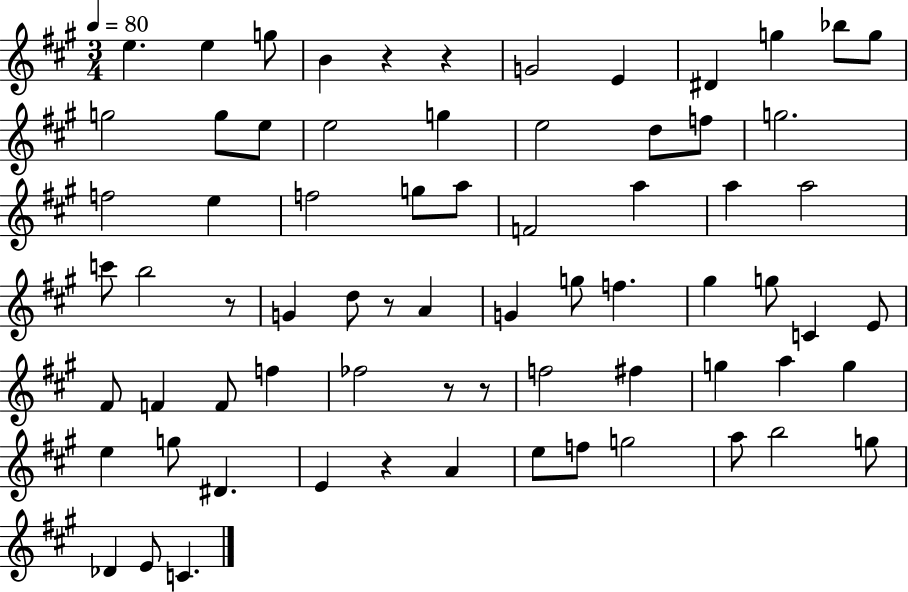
{
  \clef treble
  \numericTimeSignature
  \time 3/4
  \key a \major
  \tempo 4 = 80
  e''4. e''4 g''8 | b'4 r4 r4 | g'2 e'4 | dis'4 g''4 bes''8 g''8 | \break g''2 g''8 e''8 | e''2 g''4 | e''2 d''8 f''8 | g''2. | \break f''2 e''4 | f''2 g''8 a''8 | f'2 a''4 | a''4 a''2 | \break c'''8 b''2 r8 | g'4 d''8 r8 a'4 | g'4 g''8 f''4. | gis''4 g''8 c'4 e'8 | \break fis'8 f'4 f'8 f''4 | fes''2 r8 r8 | f''2 fis''4 | g''4 a''4 g''4 | \break e''4 g''8 dis'4. | e'4 r4 a'4 | e''8 f''8 g''2 | a''8 b''2 g''8 | \break des'4 e'8 c'4. | \bar "|."
}